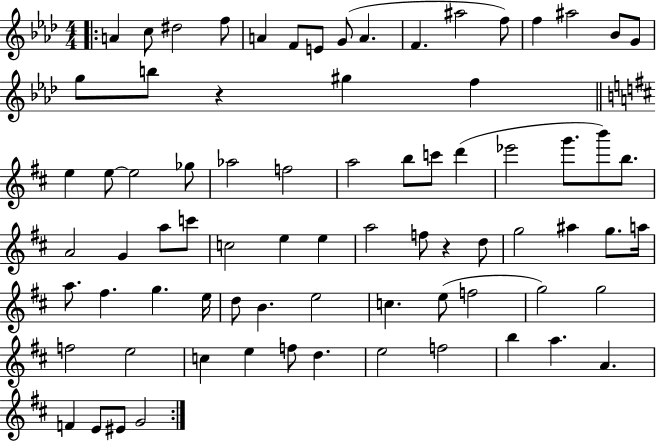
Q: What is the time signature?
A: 4/4